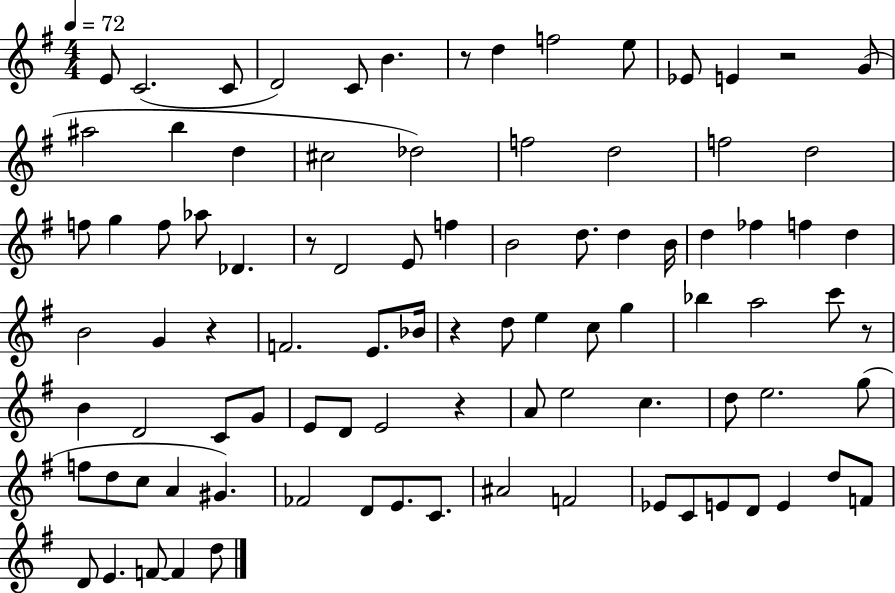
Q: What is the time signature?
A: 4/4